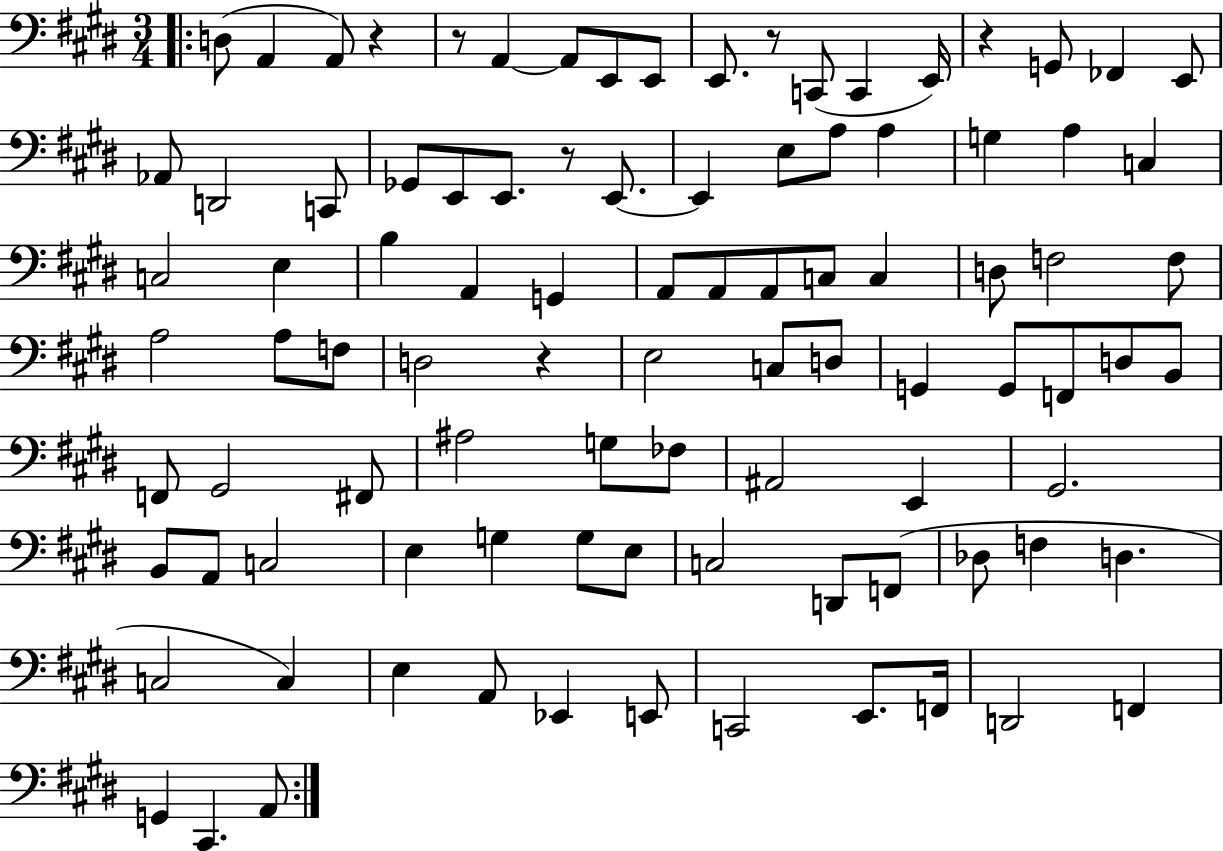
{
  \clef bass
  \numericTimeSignature
  \time 3/4
  \key e \major
  \repeat volta 2 { \bar ".|:" d8( a,4 a,8) r4 | r8 a,4~ a,8 e,8 e,8 | e,8. r8 c,8( c,4 e,16) | r4 g,8 fes,4 e,8 | \break aes,8 d,2 c,8 | ges,8 e,8 e,8. r8 e,8.~ | e,4 e8 a8 a4 | g4 a4 c4 | \break c2 e4 | b4 a,4 g,4 | a,8 a,8 a,8 c8 c4 | d8 f2 f8 | \break a2 a8 f8 | d2 r4 | e2 c8 d8 | g,4 g,8 f,8 d8 b,8 | \break f,8 gis,2 fis,8 | ais2 g8 fes8 | ais,2 e,4 | gis,2. | \break b,8 a,8 c2 | e4 g4 g8 e8 | c2 d,8 f,8( | des8 f4 d4. | \break c2 c4) | e4 a,8 ees,4 e,8 | c,2 e,8. f,16 | d,2 f,4 | \break g,4 cis,4. a,8 | }
}